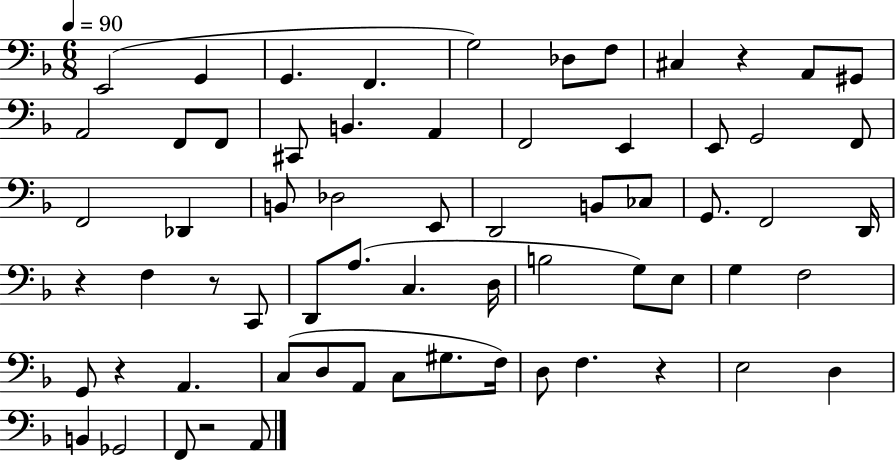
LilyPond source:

{
  \clef bass
  \numericTimeSignature
  \time 6/8
  \key f \major
  \tempo 4 = 90
  e,2( g,4 | g,4. f,4. | g2) des8 f8 | cis4 r4 a,8 gis,8 | \break a,2 f,8 f,8 | cis,8 b,4. a,4 | f,2 e,4 | e,8 g,2 f,8 | \break f,2 des,4 | b,8 des2 e,8 | d,2 b,8 ces8 | g,8. f,2 d,16 | \break r4 f4 r8 c,8 | d,8 a8.( c4. d16 | b2 g8) e8 | g4 f2 | \break g,8 r4 a,4. | c8( d8 a,8 c8 gis8. f16) | d8 f4. r4 | e2 d4 | \break b,4 ges,2 | f,8 r2 a,8 | \bar "|."
}